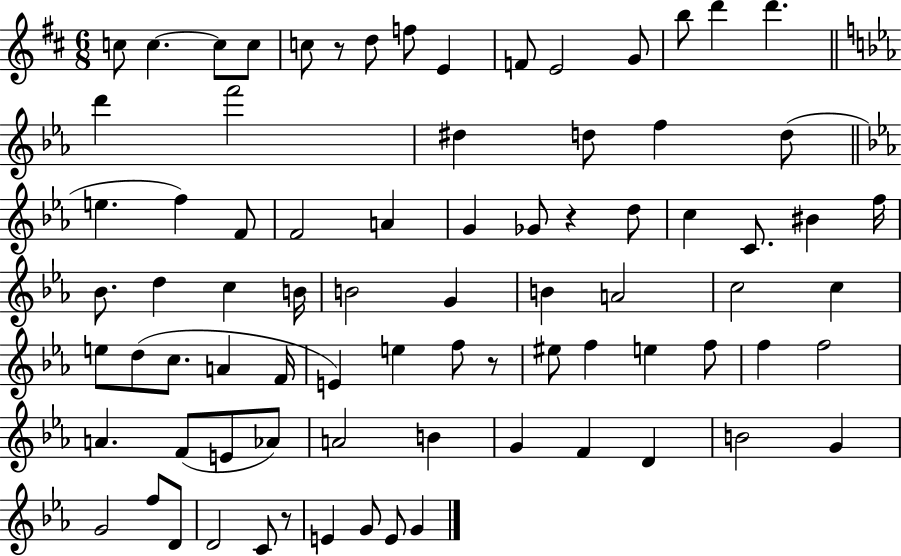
X:1
T:
M:6/8
L:1/8
K:D
=c =c3- =c =c | =c z d =f E2 | =F E4 G | b d'2 d'3 ||
K:Eb
d'2 f'4 | ^d2 =d f2 (=d ||
K:Eb
=e3 f2) F | F4 =A2 | G2 _G z2 d | c2 C3/2 ^B2 f/2 |
B3/2 d2 c2 =B/2 | =B4 G2 | =B2 =A4 | c4 c2 |
=e (d c3/2 =A2 F/2 | =E2) =e2 f z | ^e f2 =e2 f | f2 f4 |
=A3 (F =E _A) | =A4 =B2 | G2 F2 D2 | =B4 G2 |
G4 f D | D4 C z | =E2 G =E G2 |]